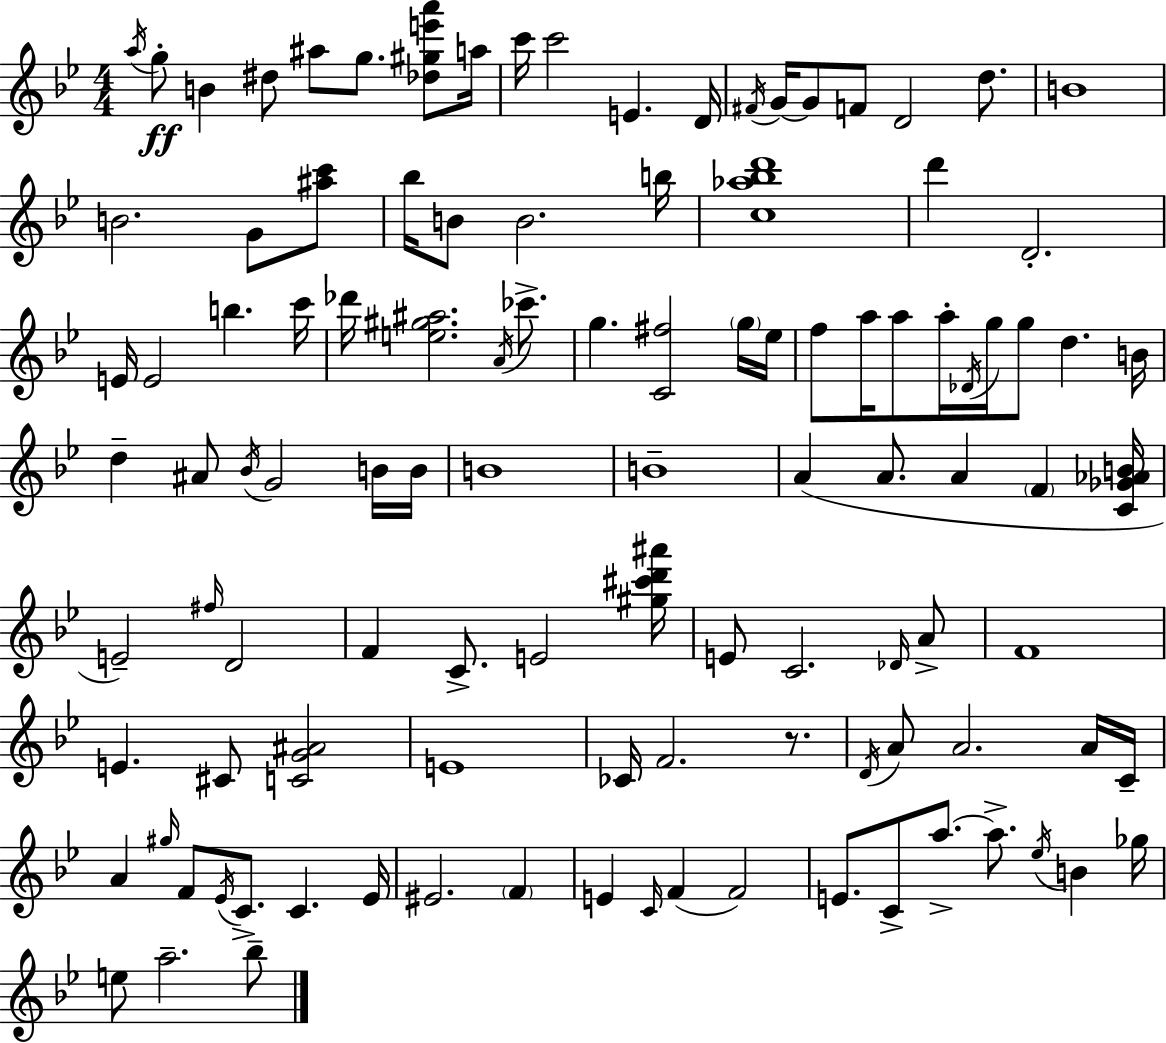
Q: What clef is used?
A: treble